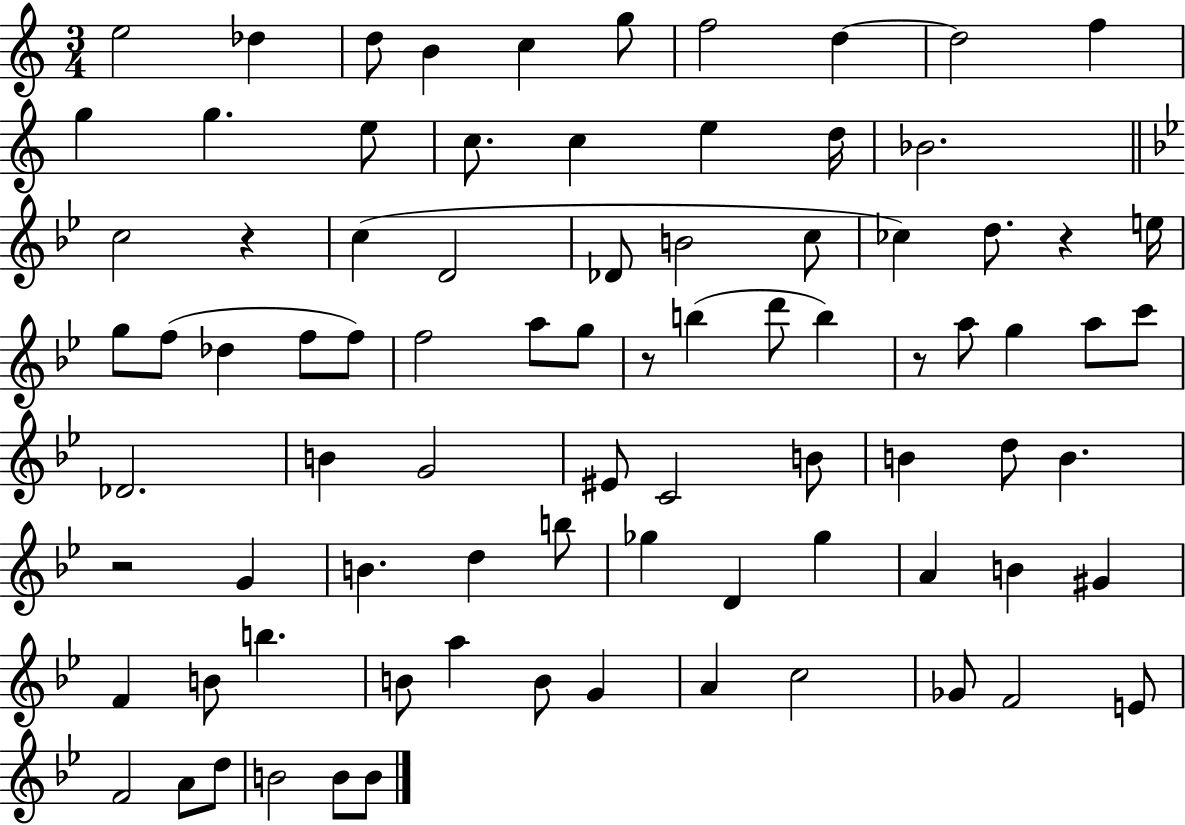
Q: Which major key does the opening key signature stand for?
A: C major